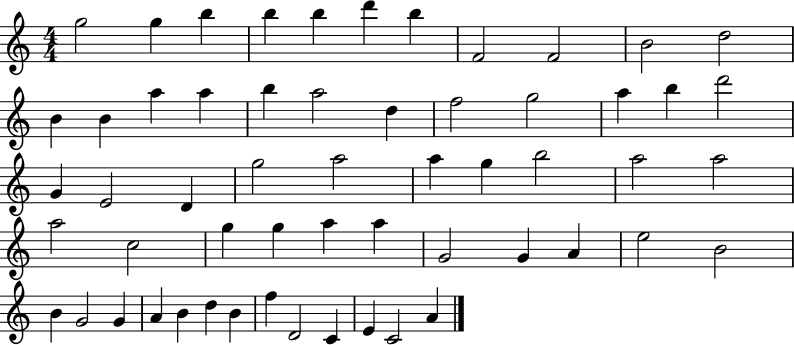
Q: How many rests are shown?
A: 0